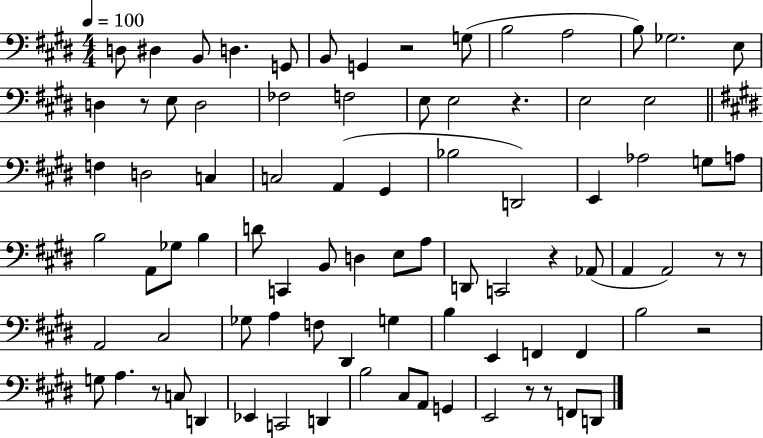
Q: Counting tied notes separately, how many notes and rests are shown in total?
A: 85